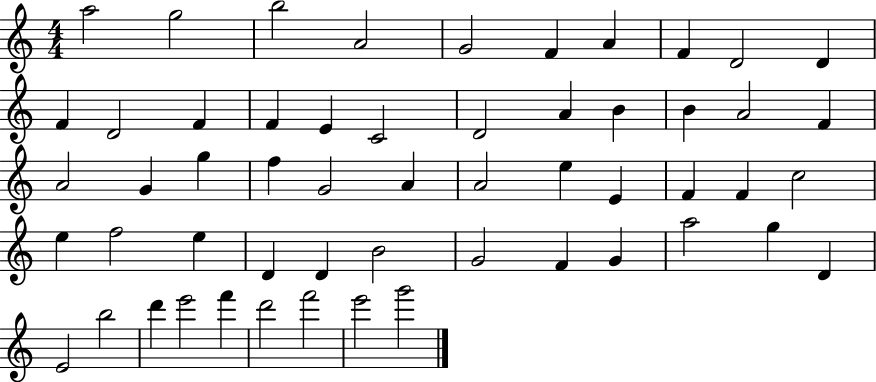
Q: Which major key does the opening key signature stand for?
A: C major